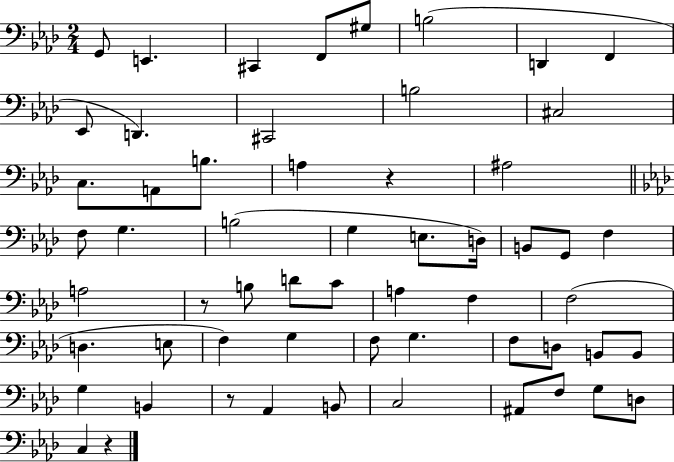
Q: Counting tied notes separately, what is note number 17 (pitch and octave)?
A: A3